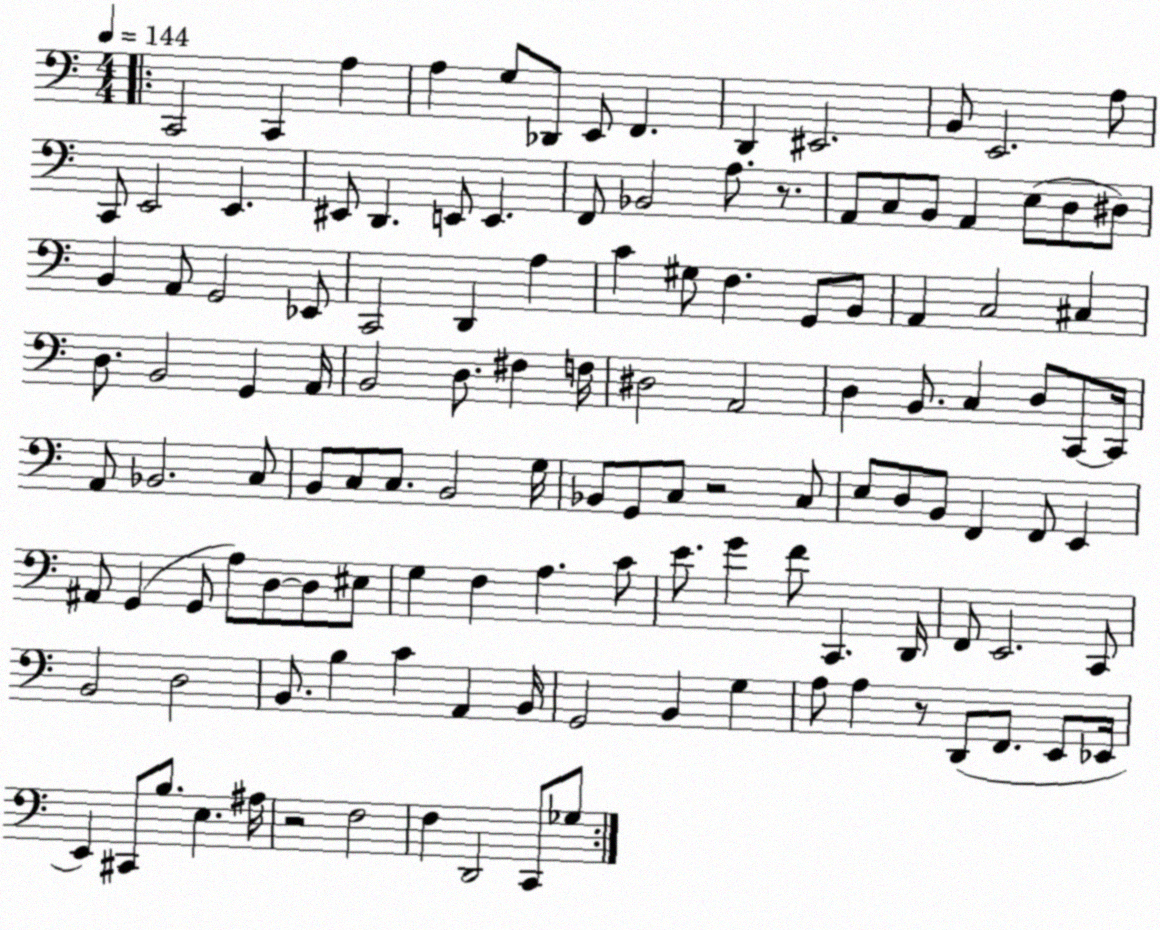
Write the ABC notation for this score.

X:1
T:
M:4/4
L:1/8
Q:1/4=144
K:C clef=bass
|: C,,4 C,,2 A,2 | A,2 G, _D,, E,, F,,3 | D,,2 ^E,,6 | B,, E,,6 A, |
C,, E,,4 E,,3 | ^E,, D,,3 =E,, =E,,3 | F,, _B,,4 A,3/2 z3/2 | A,, C, B,, A,,2 (E, D, ^D,) |
B,,2 A,, G,,4 _E,, | C,,4 D,,2 A,2 | C2 ^G, F,3 =G,, B,, | A,,2 C,4 ^C,2 |
D,3/2 B,,4 G,,2 A,,/2 | B,,4 D,3/2 ^F,2 =F,/2 | ^D,4 A,,4 | D,2 B,,3/2 C,2 D, C,,- C,,/2 |
A,, _B,,6 C, | B,, C, C,3/2 B,,4 G,/2 | _B,, G,, C, z4 C, | E, D, B,, F,,2 F,, E,,2 |
^A,, (G,,2 G,, =A,) D,- D, ^E, | G,2 F,2 A,3 C | E3/2 G2 F C,,3 D,,/2 | F,, E,,6 C,, |
B,,4 D,4 | B,,3/2 B,2 C2 A,,2 B,,/2 | G,,4 B,,2 G,2 | A, A,2 z (D,, F,,3/2 E,, _E,,/2 |
E,,2) ^C,, B,3/2 E,3 ^A,/2 | z4 F,4 | F,2 D,,4 C,, _G, :|